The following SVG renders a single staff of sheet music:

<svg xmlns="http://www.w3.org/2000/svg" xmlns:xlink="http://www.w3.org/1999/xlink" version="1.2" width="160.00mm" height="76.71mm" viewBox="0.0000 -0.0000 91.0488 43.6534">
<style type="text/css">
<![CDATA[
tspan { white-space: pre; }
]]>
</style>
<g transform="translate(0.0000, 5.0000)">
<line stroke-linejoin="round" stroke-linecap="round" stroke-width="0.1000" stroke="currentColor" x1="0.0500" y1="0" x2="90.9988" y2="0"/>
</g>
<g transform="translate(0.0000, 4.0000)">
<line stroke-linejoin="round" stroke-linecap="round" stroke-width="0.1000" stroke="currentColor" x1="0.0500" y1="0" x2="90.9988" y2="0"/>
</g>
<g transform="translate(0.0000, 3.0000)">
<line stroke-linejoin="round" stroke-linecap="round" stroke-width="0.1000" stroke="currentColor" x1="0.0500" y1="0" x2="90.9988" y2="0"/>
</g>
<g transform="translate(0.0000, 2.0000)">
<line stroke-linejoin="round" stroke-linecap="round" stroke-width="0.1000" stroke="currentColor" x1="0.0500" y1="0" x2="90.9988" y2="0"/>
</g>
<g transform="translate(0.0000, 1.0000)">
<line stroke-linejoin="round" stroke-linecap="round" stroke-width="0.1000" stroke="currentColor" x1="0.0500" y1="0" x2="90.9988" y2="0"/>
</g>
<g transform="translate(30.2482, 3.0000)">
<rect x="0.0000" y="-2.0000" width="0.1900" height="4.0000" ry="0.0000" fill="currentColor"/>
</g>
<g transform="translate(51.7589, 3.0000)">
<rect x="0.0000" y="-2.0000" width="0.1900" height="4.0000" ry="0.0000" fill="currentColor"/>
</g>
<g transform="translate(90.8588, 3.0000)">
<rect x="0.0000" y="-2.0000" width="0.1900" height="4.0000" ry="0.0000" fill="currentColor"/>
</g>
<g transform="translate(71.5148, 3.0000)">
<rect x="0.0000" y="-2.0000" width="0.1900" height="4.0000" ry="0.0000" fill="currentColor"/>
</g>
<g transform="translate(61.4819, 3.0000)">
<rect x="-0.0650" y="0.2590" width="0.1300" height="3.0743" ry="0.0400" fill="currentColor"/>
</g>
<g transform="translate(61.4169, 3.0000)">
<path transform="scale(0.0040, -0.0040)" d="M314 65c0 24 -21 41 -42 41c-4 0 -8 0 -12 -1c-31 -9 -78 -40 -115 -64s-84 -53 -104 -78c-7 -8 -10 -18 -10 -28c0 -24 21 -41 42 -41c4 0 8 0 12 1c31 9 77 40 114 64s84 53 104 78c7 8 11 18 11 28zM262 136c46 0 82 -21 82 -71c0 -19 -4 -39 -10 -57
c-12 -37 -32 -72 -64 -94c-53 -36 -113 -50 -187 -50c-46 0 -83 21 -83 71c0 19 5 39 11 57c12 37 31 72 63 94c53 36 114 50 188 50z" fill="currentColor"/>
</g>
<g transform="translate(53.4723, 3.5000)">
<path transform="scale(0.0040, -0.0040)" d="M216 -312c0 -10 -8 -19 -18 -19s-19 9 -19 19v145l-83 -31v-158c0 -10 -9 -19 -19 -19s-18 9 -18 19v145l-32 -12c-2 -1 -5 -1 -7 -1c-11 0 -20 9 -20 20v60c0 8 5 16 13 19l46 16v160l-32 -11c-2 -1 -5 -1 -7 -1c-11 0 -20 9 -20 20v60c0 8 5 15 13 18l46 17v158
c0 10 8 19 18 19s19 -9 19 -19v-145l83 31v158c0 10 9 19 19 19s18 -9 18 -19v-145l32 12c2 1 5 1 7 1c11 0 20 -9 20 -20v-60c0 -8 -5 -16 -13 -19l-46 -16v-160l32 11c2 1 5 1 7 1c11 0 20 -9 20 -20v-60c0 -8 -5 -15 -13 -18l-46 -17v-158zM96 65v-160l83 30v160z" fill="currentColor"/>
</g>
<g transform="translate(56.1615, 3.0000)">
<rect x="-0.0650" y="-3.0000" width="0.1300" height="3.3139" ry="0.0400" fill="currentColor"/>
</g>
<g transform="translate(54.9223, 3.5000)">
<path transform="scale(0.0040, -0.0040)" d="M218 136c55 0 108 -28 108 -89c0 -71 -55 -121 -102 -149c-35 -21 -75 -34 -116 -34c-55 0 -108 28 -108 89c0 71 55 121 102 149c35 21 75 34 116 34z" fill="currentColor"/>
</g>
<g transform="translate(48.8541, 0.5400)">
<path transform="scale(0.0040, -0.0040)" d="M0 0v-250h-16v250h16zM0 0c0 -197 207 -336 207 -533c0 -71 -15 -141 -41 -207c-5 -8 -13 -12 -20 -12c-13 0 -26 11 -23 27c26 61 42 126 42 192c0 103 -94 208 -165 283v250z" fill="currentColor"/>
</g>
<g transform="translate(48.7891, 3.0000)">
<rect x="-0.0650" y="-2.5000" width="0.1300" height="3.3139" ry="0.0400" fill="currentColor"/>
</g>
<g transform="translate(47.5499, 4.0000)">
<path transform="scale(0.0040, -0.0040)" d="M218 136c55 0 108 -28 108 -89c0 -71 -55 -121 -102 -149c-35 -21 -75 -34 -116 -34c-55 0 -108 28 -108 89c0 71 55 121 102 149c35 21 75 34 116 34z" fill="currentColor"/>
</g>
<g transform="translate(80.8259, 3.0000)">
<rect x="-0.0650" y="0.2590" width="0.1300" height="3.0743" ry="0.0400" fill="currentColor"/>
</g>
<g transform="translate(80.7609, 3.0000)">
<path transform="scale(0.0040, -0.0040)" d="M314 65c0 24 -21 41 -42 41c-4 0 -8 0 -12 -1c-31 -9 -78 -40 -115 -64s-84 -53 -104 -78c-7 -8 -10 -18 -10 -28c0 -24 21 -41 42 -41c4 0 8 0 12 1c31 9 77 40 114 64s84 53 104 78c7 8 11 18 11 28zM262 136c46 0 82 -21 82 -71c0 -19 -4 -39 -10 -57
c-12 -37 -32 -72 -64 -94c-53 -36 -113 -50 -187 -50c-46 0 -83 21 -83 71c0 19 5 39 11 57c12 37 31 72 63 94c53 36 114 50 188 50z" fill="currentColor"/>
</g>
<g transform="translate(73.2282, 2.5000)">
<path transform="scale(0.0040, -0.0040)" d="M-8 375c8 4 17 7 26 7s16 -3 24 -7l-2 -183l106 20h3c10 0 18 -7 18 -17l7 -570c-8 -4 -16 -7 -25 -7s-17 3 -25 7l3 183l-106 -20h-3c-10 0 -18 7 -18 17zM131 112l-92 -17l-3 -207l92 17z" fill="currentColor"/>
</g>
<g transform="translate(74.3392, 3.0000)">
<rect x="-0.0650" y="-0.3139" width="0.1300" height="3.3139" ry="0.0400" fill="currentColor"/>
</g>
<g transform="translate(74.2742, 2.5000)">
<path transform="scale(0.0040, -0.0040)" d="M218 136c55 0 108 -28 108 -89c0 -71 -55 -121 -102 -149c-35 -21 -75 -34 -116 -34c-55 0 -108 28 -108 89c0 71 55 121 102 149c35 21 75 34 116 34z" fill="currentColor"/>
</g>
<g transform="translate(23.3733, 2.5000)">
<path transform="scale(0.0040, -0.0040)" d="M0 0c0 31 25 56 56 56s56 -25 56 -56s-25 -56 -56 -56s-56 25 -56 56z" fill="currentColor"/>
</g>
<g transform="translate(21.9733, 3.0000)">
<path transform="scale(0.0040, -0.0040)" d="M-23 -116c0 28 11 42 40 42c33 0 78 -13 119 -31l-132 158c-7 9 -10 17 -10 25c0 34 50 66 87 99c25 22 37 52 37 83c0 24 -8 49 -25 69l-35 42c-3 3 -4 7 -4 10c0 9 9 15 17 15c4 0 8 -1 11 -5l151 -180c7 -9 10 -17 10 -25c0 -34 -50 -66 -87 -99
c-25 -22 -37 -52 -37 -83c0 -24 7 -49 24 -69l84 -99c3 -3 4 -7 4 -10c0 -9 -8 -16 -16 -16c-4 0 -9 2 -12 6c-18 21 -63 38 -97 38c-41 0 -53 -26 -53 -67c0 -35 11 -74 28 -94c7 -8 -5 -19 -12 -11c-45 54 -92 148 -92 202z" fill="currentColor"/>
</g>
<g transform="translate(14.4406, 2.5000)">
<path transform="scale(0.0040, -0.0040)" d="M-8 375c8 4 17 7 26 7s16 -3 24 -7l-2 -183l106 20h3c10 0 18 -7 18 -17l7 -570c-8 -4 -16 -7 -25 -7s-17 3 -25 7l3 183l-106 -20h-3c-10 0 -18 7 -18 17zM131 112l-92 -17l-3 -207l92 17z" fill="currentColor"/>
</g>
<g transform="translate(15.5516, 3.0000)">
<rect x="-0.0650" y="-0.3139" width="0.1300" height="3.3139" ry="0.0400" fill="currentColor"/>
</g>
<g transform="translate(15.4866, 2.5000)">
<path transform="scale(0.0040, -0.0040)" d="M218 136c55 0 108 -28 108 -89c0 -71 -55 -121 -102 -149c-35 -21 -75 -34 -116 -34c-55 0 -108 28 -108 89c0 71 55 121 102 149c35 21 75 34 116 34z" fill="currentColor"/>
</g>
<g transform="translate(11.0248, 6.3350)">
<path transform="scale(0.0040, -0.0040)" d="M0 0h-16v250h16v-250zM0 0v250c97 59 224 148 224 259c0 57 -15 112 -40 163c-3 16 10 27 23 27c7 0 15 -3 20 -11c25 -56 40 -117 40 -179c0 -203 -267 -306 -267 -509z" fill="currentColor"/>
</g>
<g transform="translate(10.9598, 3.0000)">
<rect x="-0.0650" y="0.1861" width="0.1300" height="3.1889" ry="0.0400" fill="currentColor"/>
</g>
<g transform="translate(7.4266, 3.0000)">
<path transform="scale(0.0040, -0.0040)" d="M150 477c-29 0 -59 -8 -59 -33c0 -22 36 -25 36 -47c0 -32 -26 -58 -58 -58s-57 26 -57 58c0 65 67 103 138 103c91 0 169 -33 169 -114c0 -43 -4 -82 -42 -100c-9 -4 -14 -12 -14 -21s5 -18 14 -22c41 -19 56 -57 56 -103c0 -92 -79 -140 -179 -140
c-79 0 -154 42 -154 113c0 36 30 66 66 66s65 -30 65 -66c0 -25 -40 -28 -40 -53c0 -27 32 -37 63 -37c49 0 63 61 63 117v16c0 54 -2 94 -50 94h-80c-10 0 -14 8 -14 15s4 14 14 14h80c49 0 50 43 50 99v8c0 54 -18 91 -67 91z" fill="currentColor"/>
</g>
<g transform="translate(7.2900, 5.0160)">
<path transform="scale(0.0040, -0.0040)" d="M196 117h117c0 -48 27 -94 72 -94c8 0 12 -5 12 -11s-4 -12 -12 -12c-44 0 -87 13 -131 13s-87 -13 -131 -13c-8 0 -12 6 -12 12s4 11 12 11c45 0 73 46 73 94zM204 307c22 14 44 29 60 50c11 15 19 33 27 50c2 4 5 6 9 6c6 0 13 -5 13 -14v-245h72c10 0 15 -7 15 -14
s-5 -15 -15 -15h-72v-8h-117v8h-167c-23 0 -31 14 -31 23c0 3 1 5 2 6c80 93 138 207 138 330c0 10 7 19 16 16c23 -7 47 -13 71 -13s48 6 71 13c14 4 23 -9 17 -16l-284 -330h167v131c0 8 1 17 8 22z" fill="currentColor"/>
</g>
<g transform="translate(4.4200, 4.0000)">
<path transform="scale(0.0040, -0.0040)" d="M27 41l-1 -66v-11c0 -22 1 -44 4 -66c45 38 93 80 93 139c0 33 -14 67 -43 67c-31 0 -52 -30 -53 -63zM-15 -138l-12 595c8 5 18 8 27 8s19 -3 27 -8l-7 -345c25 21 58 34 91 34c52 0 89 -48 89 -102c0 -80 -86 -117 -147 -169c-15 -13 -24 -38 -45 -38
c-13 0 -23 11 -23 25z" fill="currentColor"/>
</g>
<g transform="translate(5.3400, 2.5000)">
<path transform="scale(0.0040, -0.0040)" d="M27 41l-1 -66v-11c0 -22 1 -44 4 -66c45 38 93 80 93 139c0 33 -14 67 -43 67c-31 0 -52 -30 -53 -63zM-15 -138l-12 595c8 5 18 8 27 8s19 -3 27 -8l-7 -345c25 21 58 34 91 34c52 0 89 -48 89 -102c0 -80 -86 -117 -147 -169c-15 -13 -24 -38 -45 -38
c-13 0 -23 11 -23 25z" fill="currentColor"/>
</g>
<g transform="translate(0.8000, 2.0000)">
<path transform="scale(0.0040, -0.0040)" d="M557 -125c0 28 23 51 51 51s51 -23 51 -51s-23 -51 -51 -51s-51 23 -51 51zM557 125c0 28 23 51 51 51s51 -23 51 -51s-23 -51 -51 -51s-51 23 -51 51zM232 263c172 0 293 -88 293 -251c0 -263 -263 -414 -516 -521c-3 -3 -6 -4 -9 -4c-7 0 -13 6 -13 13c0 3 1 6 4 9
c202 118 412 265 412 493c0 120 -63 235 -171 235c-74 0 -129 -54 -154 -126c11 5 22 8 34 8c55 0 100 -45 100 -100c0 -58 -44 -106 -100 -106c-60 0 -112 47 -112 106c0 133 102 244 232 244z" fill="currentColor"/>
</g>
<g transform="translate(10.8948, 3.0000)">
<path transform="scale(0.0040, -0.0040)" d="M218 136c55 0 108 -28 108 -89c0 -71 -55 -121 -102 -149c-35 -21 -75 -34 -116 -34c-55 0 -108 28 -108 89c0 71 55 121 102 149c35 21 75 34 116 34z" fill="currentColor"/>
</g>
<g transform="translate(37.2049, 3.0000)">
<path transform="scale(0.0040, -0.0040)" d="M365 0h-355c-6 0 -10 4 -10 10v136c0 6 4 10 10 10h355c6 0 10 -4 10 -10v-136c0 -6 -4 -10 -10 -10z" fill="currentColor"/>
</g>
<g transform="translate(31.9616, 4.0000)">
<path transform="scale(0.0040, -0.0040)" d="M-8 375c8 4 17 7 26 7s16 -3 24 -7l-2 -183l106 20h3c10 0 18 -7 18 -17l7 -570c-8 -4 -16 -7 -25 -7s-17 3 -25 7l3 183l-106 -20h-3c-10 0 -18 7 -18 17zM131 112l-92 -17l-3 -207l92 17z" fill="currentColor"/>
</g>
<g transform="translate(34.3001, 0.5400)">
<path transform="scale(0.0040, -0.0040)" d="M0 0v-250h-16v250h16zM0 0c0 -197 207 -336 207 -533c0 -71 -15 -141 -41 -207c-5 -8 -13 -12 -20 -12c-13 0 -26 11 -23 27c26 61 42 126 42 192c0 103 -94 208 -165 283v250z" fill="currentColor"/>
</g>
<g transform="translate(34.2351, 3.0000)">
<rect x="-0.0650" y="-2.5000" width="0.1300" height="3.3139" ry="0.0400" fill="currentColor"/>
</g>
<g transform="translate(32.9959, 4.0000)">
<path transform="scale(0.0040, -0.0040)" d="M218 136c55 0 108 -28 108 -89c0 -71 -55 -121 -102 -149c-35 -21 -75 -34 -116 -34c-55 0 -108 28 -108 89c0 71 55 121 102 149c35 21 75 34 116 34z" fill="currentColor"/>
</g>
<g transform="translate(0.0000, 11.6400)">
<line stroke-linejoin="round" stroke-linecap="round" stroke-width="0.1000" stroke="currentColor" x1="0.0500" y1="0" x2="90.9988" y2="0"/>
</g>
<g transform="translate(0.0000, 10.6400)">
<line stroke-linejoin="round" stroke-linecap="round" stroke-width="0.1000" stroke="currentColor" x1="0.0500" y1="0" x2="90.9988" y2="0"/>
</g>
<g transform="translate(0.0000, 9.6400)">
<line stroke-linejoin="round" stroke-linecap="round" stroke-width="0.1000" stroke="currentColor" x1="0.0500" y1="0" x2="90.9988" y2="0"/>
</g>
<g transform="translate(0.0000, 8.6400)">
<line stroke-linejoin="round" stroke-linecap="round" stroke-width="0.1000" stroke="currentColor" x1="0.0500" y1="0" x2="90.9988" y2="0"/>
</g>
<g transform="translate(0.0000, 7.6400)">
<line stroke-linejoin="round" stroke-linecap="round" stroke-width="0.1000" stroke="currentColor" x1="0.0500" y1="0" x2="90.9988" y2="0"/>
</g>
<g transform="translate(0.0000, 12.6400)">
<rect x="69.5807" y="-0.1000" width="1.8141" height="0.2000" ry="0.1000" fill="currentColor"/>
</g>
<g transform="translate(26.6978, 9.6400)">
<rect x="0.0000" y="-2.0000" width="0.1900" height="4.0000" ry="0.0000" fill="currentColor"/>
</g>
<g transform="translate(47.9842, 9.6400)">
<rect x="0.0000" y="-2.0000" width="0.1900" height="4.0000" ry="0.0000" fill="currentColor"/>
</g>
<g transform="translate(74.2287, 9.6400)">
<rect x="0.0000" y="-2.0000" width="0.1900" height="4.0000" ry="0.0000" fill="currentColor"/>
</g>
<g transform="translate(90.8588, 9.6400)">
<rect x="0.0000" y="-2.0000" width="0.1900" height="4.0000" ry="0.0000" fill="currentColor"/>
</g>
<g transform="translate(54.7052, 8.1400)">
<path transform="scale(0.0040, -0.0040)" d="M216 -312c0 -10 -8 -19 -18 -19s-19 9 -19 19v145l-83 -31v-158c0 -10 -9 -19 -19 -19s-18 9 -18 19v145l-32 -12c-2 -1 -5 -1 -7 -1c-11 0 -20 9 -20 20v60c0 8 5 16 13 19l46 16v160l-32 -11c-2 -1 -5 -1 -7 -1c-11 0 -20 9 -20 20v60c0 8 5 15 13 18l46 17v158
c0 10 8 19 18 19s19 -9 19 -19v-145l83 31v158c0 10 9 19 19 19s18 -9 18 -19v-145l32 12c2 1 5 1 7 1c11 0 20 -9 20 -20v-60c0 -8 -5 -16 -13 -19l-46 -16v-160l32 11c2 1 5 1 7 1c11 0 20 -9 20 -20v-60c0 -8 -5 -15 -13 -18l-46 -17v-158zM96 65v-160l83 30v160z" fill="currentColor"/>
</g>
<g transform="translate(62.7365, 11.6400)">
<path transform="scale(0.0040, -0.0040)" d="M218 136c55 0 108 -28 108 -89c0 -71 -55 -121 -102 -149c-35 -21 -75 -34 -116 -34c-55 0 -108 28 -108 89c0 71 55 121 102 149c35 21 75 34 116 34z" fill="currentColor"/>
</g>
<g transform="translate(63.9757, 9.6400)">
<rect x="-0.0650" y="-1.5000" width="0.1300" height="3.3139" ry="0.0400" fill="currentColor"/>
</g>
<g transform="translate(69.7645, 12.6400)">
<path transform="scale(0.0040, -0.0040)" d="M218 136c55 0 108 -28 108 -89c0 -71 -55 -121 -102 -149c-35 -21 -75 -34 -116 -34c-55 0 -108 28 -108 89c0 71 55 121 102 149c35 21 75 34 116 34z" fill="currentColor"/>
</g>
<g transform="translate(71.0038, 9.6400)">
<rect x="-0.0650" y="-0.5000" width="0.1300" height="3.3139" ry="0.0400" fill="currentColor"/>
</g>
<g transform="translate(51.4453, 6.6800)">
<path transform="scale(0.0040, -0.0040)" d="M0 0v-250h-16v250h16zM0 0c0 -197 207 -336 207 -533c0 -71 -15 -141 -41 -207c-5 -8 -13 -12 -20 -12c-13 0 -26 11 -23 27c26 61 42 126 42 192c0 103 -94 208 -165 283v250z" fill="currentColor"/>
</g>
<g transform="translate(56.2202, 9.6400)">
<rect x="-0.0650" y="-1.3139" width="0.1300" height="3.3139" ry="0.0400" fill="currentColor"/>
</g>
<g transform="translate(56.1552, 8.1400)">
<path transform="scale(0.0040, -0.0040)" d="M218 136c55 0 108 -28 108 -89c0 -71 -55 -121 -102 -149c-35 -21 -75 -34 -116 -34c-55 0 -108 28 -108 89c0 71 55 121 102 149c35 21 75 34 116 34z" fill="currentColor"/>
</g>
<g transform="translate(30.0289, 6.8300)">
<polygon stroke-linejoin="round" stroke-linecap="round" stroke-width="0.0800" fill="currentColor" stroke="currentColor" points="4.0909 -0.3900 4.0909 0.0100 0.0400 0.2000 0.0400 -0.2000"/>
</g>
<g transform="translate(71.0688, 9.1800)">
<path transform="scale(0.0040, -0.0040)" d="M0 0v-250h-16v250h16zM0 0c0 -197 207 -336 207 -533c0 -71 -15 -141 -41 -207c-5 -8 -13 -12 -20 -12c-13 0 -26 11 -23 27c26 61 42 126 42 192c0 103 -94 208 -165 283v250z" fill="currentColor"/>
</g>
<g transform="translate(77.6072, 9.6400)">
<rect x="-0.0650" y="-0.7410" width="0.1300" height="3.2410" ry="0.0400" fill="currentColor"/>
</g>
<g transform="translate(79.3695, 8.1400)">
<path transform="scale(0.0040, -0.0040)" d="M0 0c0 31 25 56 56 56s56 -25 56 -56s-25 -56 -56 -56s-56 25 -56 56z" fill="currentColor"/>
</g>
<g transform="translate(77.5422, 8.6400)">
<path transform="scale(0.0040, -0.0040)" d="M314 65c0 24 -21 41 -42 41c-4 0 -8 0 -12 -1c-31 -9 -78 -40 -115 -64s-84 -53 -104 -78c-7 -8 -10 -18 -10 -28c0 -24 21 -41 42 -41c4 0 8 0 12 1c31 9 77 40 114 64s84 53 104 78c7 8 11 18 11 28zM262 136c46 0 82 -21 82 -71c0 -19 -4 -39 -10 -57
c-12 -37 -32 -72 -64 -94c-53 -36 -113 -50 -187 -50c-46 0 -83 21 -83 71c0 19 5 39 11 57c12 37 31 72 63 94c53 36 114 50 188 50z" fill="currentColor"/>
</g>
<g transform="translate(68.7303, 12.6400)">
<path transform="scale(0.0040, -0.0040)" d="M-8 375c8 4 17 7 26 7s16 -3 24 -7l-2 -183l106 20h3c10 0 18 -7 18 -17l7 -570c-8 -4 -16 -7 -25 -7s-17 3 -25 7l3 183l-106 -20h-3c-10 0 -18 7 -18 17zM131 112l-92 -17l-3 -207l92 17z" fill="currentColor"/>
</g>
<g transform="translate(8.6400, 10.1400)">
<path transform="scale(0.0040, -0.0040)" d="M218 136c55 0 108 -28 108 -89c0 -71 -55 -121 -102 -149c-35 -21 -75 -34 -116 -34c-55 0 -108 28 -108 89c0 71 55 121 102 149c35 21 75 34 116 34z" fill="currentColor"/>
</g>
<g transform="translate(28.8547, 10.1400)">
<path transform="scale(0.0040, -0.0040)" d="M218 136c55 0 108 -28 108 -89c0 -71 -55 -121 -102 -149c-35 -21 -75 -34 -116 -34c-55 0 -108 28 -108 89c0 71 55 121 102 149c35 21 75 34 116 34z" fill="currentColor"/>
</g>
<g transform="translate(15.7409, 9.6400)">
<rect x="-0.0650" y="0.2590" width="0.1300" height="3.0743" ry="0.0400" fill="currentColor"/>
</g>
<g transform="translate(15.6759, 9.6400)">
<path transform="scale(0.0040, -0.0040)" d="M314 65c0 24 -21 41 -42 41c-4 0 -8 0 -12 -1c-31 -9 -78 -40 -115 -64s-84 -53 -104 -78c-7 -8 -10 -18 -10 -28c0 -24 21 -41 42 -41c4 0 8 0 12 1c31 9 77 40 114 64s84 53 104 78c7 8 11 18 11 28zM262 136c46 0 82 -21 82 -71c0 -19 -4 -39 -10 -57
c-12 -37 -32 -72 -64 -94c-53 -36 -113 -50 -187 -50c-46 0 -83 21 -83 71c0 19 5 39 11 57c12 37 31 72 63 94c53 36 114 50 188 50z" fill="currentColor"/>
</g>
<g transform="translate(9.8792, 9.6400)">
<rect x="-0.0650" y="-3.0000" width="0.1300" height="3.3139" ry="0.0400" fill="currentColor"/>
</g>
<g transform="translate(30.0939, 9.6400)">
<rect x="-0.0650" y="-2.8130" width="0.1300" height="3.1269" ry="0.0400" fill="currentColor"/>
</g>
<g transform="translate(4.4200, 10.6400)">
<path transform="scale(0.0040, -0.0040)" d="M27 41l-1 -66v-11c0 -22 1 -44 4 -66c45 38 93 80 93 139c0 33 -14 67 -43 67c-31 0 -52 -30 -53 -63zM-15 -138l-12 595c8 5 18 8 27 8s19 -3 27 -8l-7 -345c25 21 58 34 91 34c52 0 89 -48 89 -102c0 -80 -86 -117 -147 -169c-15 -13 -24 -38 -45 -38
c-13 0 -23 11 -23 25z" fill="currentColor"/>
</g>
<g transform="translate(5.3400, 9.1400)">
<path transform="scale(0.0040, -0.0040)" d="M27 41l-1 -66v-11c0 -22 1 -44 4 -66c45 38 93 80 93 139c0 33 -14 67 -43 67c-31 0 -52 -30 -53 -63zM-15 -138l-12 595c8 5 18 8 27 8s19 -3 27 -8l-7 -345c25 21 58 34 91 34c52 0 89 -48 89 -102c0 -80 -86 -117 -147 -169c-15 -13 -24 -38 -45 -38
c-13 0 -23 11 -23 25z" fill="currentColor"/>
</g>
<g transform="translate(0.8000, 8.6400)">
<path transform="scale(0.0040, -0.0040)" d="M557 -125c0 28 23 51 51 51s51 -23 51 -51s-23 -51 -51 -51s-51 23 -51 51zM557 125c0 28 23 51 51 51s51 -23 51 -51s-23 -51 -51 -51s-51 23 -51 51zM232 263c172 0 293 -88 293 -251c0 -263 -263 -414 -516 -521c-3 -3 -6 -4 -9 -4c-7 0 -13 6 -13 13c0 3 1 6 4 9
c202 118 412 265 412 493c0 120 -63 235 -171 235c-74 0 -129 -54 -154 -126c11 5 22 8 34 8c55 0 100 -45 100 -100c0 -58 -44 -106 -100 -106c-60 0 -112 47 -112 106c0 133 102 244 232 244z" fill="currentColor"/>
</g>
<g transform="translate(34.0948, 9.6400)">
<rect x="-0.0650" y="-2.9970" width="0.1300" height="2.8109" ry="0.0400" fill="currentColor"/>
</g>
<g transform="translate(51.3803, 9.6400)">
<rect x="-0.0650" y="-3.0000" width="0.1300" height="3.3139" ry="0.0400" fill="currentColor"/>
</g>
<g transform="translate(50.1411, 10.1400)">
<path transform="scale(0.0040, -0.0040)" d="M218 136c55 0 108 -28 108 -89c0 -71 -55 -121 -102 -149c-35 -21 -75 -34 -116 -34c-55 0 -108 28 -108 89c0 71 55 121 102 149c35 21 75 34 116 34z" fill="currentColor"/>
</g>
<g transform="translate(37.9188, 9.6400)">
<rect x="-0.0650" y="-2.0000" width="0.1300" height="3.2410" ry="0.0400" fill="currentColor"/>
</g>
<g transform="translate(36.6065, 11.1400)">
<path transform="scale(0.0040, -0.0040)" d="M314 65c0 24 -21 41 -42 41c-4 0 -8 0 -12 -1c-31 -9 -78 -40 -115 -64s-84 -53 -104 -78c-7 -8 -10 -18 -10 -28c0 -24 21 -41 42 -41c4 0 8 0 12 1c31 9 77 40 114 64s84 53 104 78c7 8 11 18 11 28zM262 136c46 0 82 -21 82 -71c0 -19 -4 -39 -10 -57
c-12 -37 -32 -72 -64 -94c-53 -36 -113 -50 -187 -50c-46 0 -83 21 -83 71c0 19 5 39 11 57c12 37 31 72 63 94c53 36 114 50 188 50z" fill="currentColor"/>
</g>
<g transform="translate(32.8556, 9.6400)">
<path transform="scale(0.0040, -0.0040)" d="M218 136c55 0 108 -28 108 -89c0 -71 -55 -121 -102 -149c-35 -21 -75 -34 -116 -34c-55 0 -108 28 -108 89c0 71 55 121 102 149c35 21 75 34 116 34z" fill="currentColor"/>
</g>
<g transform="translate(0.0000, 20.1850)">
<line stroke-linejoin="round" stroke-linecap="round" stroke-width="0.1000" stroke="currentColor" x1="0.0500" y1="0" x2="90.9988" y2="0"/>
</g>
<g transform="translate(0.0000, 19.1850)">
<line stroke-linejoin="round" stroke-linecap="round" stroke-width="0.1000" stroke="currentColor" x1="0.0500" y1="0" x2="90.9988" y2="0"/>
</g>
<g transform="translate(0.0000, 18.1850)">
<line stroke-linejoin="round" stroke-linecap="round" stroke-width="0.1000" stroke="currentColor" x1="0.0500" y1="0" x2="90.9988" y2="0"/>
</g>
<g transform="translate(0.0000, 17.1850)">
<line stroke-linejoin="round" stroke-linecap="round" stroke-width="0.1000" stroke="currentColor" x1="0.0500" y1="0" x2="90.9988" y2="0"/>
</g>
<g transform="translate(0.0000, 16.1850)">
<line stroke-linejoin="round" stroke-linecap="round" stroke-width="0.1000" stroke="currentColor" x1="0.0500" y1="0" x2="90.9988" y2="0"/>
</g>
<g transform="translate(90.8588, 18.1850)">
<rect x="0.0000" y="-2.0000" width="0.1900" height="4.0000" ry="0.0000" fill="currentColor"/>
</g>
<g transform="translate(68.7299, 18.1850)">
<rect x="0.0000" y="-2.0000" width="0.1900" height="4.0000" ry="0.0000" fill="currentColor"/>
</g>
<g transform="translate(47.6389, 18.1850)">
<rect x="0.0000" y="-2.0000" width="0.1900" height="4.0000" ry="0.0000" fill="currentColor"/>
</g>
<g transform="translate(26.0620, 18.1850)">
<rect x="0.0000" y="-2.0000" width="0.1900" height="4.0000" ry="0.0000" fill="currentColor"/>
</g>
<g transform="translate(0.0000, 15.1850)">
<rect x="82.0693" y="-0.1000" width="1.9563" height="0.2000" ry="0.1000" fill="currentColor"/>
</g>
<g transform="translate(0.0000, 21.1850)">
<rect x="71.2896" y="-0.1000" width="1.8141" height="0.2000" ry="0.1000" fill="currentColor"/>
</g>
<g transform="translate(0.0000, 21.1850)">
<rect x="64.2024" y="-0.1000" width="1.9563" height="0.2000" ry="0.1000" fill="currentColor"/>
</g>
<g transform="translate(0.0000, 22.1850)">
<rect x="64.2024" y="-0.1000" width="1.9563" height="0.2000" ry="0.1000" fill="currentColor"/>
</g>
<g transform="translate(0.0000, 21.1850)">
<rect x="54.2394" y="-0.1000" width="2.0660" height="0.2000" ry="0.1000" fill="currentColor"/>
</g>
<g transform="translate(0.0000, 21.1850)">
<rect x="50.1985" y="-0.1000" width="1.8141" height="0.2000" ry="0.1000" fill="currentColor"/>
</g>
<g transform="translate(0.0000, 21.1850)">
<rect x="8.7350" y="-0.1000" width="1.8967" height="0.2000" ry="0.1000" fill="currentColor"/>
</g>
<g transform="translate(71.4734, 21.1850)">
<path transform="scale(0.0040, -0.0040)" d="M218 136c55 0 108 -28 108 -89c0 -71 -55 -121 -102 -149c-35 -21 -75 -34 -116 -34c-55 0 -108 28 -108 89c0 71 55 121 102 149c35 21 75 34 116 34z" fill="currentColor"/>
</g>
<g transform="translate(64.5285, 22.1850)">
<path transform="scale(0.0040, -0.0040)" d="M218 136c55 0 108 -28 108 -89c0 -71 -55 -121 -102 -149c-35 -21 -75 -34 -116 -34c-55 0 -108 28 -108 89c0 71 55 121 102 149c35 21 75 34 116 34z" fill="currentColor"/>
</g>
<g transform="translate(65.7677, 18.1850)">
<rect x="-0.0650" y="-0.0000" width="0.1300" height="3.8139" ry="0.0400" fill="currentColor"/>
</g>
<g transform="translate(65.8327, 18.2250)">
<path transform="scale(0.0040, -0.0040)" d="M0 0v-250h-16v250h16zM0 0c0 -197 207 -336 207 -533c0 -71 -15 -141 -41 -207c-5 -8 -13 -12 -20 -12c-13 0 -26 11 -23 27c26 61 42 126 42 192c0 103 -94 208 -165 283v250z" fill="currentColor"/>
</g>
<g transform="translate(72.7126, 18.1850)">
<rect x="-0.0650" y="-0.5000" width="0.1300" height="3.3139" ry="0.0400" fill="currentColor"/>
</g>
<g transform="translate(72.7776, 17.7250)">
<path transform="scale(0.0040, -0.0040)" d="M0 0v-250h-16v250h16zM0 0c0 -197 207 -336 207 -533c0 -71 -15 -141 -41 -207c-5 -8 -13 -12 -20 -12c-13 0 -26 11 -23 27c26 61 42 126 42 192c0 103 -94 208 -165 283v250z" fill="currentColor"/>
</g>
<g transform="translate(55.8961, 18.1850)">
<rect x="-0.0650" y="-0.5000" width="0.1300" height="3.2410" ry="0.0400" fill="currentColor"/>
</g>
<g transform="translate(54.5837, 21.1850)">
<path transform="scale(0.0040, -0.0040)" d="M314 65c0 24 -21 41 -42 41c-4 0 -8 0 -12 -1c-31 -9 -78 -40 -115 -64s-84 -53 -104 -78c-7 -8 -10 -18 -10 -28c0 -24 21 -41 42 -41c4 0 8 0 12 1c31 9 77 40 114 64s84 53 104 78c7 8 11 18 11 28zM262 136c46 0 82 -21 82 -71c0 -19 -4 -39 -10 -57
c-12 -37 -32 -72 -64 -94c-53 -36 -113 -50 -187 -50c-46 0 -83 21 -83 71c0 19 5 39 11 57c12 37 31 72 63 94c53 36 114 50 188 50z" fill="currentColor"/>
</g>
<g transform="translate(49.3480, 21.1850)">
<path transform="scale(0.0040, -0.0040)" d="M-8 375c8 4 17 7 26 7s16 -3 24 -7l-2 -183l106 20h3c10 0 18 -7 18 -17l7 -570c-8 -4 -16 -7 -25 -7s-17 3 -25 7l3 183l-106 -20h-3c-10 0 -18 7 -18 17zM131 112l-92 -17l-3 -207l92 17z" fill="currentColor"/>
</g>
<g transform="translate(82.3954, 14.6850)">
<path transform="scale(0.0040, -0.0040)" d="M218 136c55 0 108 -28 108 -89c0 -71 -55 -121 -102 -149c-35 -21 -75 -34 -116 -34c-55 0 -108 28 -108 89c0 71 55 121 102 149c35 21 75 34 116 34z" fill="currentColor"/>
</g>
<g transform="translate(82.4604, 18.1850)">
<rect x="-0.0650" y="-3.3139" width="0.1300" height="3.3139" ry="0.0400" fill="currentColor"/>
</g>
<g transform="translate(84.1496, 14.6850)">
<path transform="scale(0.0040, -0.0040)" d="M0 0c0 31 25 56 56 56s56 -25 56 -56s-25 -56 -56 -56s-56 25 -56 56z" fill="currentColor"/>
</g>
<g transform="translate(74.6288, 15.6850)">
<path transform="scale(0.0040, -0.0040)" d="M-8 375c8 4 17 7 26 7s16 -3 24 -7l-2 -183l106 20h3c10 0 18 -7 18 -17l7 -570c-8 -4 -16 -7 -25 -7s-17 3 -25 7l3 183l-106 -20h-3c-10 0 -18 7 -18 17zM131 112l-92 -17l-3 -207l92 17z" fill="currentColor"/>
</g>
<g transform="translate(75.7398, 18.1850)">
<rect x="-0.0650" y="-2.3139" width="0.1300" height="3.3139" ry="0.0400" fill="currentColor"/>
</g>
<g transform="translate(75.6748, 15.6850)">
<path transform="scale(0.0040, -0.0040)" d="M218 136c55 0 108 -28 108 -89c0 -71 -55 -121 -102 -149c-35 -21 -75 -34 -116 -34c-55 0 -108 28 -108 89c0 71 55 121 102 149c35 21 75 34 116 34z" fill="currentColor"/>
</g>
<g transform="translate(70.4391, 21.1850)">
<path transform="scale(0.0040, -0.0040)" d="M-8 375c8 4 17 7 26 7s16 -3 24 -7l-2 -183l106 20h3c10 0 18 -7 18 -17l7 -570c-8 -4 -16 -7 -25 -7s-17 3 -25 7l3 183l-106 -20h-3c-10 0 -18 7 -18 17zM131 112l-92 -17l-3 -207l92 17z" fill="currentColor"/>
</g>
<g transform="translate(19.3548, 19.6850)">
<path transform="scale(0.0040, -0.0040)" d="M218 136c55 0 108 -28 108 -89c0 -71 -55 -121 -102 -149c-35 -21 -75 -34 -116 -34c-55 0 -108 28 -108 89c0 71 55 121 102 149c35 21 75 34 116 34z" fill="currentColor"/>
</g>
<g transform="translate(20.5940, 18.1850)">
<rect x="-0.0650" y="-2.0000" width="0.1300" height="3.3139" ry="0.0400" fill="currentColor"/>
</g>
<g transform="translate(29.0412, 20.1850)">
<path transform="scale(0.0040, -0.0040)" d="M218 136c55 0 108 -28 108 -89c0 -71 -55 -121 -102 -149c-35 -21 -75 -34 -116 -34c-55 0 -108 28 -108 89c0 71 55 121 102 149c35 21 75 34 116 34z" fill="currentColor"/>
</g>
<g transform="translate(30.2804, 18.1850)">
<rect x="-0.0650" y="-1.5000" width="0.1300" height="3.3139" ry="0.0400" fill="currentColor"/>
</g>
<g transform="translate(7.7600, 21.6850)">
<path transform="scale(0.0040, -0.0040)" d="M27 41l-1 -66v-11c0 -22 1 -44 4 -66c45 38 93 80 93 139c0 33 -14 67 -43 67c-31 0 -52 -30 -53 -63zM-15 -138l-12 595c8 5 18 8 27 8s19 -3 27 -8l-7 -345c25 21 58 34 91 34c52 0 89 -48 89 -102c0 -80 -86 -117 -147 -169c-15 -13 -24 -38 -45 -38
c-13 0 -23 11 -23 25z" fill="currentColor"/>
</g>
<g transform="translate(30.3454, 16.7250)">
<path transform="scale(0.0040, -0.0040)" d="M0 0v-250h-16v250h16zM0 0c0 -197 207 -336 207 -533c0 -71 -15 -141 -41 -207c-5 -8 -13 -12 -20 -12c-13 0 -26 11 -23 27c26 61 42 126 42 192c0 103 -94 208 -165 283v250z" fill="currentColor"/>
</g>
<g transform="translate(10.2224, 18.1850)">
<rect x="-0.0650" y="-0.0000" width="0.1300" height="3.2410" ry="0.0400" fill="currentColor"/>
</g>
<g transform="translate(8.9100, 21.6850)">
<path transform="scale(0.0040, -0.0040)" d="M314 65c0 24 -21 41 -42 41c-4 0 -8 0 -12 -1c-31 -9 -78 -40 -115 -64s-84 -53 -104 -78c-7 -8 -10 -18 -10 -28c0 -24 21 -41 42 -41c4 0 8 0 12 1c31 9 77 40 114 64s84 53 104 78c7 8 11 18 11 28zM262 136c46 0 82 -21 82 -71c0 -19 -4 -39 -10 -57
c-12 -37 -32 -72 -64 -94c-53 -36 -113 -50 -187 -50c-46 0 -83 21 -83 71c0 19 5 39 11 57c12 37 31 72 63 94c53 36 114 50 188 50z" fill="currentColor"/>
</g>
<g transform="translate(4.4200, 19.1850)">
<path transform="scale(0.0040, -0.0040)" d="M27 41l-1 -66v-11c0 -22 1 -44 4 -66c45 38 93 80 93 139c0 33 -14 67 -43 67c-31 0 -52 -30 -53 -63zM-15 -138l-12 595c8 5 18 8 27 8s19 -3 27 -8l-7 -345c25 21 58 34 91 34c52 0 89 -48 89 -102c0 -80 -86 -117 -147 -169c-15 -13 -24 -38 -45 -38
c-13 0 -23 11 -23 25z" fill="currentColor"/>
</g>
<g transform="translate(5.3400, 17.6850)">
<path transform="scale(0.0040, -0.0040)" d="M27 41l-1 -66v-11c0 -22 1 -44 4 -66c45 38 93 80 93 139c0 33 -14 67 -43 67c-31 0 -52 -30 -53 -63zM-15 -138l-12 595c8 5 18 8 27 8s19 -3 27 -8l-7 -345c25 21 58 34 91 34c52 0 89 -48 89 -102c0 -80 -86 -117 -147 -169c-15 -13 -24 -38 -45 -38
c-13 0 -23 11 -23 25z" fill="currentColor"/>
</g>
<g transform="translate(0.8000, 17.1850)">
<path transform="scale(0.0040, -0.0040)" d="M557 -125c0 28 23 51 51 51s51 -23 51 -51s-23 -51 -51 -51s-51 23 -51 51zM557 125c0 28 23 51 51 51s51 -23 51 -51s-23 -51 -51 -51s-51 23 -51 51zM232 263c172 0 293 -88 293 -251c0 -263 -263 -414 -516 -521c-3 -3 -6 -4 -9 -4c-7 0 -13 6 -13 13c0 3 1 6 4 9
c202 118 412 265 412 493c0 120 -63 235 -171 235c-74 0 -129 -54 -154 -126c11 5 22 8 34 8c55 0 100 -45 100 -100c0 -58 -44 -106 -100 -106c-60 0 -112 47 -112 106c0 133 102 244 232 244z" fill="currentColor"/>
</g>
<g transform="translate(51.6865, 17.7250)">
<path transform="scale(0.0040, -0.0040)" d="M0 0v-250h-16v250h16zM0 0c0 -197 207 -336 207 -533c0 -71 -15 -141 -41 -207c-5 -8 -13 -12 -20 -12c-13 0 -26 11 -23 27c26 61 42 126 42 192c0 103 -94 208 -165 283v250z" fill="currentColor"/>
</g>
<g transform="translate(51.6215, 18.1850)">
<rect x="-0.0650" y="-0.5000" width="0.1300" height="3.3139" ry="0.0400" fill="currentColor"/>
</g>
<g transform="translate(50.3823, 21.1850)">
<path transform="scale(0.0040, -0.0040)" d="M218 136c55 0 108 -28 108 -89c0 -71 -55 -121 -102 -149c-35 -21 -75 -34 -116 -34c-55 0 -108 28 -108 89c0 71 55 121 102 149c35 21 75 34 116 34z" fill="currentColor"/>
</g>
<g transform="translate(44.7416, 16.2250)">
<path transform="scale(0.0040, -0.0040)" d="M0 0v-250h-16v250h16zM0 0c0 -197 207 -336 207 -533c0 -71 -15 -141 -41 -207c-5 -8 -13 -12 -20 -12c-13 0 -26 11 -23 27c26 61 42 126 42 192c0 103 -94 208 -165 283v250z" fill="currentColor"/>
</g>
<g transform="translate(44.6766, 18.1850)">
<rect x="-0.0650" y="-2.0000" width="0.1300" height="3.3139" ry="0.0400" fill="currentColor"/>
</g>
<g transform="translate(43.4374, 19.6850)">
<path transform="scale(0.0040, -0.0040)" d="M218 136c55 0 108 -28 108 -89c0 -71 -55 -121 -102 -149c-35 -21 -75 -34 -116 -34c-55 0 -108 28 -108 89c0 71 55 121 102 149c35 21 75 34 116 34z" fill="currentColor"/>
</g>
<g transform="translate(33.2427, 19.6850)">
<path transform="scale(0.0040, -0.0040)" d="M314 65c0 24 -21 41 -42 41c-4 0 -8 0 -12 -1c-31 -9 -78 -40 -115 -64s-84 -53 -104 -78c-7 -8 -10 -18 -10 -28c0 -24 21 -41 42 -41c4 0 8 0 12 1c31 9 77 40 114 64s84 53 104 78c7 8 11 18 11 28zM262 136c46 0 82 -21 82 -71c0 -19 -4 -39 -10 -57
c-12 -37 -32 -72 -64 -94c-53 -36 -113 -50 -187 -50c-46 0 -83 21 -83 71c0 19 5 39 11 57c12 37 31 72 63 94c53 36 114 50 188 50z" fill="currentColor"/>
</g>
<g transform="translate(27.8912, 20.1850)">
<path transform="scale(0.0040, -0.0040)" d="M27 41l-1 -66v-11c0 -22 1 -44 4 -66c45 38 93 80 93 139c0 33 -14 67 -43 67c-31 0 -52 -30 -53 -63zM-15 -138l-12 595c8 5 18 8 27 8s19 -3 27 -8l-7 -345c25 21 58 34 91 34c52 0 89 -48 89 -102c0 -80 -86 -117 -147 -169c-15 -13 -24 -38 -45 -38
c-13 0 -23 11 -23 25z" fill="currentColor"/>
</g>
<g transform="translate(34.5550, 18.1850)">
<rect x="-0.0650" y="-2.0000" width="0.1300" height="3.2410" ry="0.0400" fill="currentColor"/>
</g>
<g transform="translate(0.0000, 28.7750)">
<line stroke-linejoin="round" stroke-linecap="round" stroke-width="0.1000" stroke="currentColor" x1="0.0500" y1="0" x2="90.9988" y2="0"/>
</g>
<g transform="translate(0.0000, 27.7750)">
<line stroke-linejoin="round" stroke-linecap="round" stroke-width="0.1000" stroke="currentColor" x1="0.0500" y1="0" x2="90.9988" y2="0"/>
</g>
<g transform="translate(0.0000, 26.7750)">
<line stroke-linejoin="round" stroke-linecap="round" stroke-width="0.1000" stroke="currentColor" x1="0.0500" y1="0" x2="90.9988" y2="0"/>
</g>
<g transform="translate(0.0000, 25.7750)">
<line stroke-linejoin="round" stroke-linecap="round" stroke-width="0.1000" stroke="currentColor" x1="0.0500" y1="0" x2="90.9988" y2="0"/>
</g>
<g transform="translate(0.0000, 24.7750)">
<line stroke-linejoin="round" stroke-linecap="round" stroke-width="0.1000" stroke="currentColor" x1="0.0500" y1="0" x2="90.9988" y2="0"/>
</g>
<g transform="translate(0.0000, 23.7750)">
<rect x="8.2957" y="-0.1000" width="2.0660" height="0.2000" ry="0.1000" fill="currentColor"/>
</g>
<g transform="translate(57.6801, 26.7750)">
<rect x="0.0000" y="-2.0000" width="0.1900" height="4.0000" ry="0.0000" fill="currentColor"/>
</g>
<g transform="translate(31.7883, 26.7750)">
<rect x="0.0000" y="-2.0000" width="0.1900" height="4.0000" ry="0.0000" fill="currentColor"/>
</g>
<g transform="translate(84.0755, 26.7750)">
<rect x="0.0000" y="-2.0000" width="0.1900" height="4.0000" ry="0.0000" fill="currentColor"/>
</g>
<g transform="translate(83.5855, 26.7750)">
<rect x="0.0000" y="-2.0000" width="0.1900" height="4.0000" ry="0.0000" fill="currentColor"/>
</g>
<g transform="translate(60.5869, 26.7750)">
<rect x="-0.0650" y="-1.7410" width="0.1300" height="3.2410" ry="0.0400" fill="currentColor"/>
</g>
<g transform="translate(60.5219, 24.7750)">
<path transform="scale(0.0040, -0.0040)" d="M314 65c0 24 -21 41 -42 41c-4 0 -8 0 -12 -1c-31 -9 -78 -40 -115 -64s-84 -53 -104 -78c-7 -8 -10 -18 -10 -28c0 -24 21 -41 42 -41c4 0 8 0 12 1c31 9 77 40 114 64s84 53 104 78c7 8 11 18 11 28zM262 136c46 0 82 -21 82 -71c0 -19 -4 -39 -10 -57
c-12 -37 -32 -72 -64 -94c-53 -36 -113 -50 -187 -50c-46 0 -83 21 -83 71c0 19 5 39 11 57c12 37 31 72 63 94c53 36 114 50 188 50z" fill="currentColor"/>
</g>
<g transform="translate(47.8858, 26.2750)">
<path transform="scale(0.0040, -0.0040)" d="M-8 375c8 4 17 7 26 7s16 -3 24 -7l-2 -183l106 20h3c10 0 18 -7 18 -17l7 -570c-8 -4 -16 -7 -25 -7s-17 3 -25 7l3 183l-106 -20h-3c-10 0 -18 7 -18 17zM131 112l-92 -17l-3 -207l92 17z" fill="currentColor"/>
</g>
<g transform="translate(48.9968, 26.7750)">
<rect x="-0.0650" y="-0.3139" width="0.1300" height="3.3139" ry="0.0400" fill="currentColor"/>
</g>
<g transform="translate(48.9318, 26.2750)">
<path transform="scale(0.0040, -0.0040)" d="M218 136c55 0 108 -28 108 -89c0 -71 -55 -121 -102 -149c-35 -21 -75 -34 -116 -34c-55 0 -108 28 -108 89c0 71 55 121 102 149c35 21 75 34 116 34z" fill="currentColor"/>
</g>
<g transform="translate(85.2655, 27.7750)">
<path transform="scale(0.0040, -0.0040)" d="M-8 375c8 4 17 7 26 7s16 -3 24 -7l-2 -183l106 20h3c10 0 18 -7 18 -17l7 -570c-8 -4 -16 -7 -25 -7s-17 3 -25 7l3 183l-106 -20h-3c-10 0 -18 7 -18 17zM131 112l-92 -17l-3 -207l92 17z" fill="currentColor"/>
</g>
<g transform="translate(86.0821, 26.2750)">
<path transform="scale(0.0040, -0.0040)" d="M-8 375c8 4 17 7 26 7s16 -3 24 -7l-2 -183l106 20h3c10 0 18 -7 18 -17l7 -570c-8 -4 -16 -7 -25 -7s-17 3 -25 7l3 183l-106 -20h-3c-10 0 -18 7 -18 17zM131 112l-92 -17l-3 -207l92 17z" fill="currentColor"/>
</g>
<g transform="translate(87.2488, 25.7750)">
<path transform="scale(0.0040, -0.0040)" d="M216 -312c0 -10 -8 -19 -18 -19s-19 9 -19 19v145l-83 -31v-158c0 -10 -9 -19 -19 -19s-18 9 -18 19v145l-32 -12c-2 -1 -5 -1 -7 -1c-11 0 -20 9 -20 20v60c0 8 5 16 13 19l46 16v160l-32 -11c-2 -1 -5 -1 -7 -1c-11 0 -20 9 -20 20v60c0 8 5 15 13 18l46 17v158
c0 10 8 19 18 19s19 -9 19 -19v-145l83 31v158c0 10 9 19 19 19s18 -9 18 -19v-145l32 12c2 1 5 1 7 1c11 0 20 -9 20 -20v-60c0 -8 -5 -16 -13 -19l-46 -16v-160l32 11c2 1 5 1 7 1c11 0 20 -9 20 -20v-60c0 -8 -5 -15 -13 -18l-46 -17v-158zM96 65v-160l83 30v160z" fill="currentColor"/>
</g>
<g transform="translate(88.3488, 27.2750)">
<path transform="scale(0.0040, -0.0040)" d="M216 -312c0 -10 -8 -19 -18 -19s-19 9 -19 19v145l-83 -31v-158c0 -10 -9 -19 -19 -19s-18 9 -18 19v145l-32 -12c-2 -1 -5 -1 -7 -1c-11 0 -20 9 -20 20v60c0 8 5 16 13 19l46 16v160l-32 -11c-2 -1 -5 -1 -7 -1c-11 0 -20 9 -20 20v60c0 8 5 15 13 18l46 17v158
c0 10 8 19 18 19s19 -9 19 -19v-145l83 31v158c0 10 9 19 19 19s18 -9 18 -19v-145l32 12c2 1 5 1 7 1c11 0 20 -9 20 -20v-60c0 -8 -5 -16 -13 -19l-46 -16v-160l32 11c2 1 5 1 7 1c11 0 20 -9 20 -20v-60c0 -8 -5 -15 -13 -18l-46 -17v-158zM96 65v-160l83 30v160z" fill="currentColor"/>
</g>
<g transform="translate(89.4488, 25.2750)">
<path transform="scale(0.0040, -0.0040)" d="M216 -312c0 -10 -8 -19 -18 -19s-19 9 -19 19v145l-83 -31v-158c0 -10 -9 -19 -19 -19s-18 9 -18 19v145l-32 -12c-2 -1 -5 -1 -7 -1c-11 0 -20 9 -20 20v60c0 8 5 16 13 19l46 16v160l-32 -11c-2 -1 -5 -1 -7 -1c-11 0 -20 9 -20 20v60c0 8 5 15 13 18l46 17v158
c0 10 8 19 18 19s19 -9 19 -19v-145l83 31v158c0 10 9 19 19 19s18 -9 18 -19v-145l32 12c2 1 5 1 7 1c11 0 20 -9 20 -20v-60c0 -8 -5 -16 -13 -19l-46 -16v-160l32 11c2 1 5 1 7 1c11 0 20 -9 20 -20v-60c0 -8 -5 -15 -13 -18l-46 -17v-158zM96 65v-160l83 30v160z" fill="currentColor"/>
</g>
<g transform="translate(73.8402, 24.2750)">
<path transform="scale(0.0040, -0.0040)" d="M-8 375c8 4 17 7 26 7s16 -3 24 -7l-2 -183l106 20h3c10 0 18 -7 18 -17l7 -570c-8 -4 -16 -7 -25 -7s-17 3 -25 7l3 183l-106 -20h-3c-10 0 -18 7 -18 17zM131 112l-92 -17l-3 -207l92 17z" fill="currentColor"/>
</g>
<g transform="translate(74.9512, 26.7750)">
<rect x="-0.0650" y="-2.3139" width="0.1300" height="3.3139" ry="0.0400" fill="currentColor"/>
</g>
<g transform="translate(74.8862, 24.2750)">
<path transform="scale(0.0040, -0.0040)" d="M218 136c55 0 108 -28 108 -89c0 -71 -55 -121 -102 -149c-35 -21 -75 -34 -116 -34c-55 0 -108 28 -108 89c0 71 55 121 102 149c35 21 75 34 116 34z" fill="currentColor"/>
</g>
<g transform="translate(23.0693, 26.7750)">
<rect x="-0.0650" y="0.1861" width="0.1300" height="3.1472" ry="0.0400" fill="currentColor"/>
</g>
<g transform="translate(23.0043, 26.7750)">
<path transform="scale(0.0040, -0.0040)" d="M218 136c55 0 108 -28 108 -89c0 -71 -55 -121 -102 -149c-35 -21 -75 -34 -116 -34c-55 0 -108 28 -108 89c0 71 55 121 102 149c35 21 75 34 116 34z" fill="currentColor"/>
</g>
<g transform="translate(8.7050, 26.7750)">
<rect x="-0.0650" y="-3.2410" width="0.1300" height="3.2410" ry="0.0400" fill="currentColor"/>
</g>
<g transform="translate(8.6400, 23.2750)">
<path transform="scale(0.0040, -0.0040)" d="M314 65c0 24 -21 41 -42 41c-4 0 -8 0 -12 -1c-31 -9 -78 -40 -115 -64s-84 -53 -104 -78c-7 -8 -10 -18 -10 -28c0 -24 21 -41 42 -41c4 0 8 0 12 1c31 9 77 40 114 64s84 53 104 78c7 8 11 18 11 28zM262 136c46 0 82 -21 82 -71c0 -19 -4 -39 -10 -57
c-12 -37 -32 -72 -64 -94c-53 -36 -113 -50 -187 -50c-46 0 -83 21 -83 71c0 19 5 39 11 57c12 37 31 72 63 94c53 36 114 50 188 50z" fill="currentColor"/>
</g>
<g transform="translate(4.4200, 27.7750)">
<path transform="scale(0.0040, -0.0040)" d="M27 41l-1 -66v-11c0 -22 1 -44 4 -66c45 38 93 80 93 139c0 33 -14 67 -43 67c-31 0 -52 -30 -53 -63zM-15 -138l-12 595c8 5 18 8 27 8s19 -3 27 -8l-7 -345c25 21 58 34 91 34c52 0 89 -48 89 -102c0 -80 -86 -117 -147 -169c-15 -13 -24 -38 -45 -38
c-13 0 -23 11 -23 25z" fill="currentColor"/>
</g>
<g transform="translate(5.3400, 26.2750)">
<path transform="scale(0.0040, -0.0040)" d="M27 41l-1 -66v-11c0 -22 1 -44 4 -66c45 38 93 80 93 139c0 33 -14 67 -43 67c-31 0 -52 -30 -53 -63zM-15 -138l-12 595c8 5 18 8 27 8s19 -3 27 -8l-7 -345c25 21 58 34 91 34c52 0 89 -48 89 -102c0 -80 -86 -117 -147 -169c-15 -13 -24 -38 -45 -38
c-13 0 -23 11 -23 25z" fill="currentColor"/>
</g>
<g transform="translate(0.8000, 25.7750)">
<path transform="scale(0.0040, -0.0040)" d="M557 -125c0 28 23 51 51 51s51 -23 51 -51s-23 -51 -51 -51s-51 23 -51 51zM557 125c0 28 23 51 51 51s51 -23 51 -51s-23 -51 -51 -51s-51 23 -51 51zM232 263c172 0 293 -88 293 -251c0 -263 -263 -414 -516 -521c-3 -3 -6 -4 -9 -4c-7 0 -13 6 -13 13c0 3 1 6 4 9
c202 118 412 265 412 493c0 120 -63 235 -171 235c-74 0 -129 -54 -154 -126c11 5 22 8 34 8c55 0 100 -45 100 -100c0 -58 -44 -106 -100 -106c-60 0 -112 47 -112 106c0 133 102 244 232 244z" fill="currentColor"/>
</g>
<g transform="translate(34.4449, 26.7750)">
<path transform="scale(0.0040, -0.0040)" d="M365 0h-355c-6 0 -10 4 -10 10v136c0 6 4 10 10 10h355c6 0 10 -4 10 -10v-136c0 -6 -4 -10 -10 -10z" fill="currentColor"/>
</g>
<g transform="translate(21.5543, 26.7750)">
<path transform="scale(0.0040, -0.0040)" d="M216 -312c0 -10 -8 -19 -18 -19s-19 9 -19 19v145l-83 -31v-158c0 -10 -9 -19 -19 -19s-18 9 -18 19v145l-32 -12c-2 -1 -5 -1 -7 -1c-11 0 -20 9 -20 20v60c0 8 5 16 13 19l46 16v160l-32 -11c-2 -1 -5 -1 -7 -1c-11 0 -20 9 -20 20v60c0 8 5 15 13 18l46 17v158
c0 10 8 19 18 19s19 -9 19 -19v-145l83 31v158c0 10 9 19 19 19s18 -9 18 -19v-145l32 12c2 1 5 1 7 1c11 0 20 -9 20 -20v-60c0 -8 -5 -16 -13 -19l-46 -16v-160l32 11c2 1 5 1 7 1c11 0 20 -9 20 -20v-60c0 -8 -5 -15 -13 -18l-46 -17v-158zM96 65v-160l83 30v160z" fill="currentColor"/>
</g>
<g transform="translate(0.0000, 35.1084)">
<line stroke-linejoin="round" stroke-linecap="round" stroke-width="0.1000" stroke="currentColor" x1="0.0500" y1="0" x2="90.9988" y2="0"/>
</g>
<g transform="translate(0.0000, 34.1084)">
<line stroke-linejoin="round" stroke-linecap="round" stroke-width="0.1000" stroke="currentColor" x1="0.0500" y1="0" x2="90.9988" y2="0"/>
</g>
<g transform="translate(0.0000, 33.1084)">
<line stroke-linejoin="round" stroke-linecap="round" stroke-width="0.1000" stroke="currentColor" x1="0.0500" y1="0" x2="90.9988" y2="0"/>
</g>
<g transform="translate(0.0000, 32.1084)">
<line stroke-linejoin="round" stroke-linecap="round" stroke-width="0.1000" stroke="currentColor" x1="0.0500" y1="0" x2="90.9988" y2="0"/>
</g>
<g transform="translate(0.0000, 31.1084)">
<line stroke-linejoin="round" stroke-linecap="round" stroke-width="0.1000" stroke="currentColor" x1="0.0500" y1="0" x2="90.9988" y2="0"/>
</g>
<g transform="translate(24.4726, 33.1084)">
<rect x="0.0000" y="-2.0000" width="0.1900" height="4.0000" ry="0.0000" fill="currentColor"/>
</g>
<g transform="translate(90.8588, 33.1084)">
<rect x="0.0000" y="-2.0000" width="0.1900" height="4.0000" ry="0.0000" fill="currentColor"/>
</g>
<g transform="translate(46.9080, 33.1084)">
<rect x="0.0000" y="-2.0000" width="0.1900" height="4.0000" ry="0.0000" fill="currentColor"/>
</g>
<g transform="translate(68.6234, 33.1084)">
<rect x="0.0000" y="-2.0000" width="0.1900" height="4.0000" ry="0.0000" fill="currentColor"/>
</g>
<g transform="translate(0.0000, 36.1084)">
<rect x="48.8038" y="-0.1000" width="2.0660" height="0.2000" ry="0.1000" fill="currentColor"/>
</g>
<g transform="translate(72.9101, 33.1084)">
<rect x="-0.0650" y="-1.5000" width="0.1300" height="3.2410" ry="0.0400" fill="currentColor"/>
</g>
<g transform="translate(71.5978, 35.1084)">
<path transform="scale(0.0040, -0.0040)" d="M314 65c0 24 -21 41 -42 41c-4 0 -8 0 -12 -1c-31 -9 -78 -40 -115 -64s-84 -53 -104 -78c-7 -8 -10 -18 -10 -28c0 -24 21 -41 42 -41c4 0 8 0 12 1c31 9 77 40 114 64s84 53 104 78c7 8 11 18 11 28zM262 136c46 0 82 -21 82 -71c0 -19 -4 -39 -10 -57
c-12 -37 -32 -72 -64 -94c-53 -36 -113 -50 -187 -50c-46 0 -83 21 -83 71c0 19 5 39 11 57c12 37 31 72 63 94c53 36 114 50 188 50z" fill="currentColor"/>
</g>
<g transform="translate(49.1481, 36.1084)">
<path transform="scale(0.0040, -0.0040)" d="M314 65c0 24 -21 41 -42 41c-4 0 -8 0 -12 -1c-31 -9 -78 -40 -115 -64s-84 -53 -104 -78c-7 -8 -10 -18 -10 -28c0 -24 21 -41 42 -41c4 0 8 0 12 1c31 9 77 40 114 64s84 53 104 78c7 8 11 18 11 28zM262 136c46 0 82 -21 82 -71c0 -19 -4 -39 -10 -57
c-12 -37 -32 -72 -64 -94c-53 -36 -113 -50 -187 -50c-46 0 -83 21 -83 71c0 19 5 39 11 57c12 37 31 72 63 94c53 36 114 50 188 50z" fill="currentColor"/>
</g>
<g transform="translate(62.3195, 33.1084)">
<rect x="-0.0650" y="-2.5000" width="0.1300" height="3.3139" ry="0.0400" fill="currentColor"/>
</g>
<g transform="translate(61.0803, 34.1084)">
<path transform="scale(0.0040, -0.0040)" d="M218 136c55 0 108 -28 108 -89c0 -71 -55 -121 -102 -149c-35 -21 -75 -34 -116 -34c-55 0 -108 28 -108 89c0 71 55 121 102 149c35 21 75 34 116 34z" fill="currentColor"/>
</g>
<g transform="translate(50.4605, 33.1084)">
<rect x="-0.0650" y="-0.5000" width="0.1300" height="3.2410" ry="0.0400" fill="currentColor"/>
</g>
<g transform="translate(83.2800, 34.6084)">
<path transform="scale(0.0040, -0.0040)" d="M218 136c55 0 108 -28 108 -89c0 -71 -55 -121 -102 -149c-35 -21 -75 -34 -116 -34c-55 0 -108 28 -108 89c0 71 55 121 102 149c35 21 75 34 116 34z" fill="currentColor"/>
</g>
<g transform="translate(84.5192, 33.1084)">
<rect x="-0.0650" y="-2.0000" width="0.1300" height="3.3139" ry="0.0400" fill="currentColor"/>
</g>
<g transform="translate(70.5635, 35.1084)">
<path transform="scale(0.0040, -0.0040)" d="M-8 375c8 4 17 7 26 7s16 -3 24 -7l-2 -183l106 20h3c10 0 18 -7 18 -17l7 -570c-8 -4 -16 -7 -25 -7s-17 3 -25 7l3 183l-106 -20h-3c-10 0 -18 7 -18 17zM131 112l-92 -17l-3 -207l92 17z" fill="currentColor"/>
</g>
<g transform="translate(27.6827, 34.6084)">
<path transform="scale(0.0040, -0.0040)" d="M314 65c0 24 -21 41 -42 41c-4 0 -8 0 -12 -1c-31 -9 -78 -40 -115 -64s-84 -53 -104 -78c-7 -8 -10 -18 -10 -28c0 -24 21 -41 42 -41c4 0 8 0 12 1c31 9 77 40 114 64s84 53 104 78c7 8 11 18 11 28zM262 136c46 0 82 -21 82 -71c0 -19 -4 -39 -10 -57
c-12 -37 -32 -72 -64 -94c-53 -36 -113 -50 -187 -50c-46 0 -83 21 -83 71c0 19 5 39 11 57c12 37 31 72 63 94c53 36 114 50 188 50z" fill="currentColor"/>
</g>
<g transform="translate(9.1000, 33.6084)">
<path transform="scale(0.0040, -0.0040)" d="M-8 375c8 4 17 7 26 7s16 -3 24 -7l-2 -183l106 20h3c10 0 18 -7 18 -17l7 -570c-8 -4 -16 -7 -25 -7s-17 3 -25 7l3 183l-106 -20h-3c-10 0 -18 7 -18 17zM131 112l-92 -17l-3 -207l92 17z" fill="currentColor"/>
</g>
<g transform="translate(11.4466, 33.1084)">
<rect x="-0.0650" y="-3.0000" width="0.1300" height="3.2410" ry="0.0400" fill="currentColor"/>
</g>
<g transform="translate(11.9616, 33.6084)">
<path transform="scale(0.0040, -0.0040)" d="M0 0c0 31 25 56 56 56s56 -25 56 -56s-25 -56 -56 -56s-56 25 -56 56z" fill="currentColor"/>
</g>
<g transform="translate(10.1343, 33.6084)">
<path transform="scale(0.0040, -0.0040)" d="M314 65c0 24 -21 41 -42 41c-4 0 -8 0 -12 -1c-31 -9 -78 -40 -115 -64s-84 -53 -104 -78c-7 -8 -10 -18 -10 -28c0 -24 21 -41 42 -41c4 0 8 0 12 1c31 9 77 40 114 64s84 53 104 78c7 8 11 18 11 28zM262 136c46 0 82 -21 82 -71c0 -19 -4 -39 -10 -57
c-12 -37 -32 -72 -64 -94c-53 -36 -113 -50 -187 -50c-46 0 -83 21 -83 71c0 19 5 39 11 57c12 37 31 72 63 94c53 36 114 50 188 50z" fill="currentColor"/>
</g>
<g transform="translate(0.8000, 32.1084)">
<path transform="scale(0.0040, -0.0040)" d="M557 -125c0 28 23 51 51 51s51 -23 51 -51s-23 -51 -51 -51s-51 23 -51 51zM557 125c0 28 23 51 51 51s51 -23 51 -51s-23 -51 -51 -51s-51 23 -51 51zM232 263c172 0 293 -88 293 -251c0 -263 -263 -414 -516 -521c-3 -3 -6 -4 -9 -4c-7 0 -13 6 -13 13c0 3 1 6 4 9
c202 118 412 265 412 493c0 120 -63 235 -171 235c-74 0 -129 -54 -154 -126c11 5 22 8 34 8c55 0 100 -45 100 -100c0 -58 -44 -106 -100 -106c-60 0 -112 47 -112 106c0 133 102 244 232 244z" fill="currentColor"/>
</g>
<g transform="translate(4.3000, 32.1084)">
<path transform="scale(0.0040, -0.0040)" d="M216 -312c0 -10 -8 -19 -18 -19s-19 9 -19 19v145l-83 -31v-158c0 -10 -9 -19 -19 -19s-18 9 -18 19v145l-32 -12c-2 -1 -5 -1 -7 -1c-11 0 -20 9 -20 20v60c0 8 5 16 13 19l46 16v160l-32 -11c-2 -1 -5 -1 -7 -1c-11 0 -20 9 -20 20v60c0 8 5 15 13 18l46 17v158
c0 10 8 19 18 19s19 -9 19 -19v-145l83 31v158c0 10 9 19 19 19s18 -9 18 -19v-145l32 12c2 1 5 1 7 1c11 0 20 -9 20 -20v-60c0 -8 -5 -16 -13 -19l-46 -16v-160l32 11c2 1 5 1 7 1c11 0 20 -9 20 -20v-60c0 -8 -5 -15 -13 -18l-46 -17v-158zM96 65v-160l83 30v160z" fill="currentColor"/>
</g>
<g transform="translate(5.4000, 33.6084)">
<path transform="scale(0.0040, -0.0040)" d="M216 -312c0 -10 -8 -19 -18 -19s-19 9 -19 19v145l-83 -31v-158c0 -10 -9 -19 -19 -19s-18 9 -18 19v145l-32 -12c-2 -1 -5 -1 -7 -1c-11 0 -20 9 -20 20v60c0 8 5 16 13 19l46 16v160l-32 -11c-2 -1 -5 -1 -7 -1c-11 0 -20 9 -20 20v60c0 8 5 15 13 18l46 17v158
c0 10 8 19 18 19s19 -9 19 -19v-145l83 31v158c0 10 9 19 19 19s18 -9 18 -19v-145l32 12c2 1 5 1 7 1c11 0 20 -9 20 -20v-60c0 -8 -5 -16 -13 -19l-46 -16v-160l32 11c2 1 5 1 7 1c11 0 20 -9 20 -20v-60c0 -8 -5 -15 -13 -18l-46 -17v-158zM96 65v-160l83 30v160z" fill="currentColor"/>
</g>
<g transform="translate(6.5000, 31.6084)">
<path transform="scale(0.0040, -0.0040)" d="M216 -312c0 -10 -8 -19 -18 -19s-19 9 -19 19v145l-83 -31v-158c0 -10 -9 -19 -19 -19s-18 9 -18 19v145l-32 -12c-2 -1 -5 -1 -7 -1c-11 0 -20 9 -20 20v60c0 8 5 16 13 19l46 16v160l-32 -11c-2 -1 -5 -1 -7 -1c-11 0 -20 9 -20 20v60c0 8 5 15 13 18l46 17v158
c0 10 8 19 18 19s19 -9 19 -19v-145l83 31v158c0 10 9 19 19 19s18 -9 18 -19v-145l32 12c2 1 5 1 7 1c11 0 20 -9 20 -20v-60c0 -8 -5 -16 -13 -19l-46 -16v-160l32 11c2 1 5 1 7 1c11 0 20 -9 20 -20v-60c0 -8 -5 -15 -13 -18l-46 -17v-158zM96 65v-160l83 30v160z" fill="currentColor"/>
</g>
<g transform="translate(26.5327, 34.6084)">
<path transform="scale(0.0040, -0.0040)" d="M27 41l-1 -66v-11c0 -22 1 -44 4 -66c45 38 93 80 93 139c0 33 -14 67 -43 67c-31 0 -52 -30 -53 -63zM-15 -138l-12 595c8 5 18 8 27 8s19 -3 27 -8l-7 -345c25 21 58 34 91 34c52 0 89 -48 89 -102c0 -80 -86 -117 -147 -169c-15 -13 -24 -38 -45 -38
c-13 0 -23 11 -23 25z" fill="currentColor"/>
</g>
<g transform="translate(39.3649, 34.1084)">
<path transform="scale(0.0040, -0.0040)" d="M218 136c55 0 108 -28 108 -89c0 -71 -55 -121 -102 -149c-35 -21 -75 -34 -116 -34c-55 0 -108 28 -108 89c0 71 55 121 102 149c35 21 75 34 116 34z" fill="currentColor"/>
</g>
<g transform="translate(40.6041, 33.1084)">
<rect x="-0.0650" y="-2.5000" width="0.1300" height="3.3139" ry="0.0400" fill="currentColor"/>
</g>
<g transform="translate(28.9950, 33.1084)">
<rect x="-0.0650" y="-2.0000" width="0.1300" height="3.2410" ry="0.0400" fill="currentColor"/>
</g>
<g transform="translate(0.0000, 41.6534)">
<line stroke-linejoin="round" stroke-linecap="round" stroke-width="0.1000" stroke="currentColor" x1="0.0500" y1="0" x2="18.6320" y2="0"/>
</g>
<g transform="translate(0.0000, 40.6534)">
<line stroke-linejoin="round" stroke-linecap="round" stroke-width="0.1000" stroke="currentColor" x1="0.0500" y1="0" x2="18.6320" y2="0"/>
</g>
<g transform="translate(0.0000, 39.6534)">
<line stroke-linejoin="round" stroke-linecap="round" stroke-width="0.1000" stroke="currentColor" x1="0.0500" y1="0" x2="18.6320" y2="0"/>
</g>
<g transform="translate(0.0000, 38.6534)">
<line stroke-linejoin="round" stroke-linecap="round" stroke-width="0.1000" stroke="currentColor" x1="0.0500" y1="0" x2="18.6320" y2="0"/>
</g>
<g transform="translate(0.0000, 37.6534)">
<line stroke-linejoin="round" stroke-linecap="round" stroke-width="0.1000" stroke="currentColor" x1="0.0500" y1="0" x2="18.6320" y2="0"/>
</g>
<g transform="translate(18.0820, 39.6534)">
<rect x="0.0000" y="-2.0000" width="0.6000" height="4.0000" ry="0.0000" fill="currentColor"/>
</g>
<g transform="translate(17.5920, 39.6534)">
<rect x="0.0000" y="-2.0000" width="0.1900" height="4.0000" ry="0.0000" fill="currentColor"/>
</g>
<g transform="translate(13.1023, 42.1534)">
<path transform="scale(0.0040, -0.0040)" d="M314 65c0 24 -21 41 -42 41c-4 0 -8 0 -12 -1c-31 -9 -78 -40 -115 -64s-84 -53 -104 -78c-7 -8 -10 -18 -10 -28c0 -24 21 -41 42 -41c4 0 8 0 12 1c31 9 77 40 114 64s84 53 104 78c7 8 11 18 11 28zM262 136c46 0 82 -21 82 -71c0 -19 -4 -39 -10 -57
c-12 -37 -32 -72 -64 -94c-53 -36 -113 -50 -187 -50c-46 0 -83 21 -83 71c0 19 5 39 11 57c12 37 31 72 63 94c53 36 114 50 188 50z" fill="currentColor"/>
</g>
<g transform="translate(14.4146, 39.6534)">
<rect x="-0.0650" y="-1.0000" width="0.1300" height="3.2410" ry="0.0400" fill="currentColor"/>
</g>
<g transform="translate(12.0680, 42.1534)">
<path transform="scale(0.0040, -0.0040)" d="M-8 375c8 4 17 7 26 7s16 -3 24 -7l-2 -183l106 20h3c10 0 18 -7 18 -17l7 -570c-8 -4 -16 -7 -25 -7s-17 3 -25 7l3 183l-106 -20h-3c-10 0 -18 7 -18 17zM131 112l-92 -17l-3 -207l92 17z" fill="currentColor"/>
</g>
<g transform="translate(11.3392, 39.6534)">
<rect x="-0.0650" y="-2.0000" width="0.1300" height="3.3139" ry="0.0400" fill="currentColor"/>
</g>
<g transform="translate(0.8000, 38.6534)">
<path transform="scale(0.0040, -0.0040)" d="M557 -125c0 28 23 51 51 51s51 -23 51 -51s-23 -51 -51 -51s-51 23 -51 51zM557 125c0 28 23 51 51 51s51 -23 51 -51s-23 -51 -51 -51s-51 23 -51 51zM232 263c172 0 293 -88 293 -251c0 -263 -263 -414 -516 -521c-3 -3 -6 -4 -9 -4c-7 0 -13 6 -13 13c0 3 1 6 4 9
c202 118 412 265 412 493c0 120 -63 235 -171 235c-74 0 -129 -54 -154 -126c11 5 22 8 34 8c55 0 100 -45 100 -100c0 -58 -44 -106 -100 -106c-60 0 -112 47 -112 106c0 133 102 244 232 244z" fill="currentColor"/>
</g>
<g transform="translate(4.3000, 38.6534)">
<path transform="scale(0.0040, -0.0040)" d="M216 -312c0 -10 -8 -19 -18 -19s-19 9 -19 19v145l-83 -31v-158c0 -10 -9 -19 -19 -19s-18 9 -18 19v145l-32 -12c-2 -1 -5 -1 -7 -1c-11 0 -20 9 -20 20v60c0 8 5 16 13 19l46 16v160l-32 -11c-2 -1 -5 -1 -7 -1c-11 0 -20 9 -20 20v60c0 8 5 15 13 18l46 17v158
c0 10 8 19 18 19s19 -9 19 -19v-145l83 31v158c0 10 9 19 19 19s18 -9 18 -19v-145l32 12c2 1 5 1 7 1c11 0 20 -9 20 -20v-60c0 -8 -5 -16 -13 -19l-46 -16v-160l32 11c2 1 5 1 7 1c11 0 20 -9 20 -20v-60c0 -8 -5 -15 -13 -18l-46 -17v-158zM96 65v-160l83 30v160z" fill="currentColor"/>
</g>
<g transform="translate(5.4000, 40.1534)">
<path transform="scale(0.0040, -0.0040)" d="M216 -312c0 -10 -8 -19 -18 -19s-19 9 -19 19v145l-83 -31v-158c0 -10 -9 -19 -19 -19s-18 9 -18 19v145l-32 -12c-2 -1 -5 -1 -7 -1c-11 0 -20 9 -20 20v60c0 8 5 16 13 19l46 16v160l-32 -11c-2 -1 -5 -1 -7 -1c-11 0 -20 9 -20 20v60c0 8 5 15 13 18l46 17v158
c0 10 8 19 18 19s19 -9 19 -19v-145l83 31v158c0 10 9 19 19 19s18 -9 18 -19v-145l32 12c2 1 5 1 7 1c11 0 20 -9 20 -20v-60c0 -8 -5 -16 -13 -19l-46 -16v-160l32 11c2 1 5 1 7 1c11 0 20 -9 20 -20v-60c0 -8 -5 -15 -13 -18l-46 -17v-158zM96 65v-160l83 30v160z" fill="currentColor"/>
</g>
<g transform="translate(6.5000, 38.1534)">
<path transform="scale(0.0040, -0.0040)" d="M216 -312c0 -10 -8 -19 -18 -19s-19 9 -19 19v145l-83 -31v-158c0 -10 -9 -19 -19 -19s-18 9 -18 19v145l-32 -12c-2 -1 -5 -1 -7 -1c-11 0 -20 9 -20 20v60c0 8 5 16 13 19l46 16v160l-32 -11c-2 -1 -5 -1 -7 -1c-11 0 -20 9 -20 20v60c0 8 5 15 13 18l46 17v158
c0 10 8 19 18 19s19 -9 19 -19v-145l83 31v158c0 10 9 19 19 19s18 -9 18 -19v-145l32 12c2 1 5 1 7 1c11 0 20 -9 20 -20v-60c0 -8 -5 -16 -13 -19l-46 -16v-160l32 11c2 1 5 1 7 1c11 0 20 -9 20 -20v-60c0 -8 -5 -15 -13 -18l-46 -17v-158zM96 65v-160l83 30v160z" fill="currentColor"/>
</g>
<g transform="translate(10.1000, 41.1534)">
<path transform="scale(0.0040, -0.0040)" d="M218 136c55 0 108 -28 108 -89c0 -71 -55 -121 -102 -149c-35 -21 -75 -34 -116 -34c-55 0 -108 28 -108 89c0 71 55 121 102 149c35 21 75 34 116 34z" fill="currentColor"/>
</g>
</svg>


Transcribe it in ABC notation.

X:1
T:
M:3/4
L:1/8
K:Bb clef=bass
D, =E,2 z3 | =B,, z4 =B,, | ^C,2 D,4 | =E,2 D,4 |
C,2 D,4 | C, D, A,,4 | C, ^G,2 =G,,2 =E,, | F,6 |
_D,,4 A,,2 | _G,, A,,4 A,, | =E,, =E,,4 C,, | =E,, =B,2 D3 |
D4 ^D,2 | z4 =E,2 | A,4 =B,2 ||
K:A clef=bass
=C,6 | _A,,4 B,,2 | E,,4 B,,2 | =G,,4 A,,2 |
A,,2 =F,,4 |]